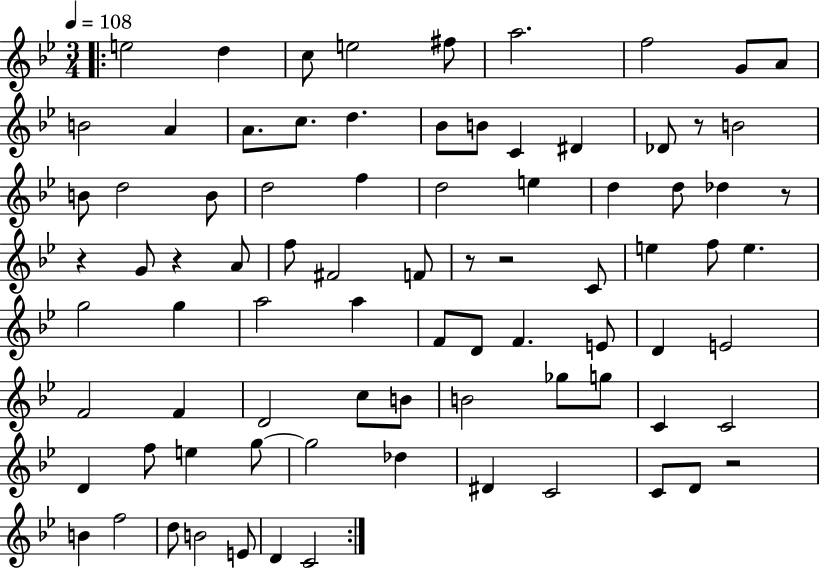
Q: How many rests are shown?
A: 7